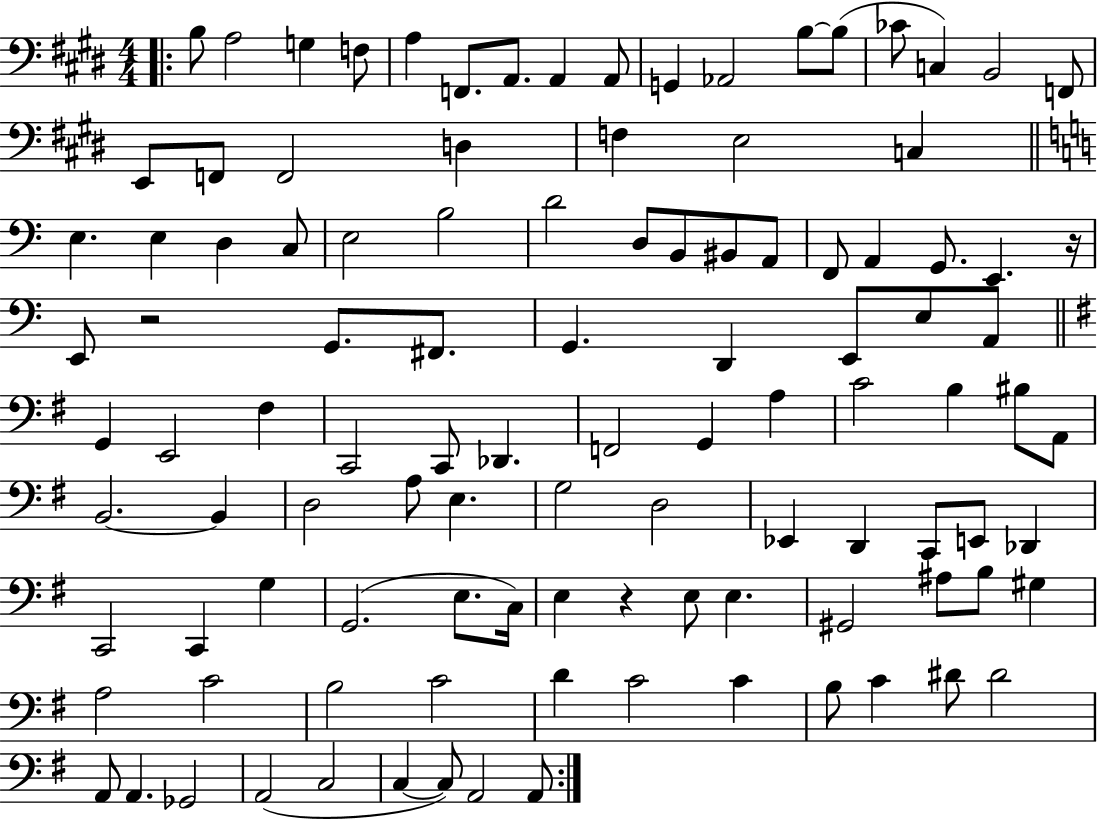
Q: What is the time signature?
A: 4/4